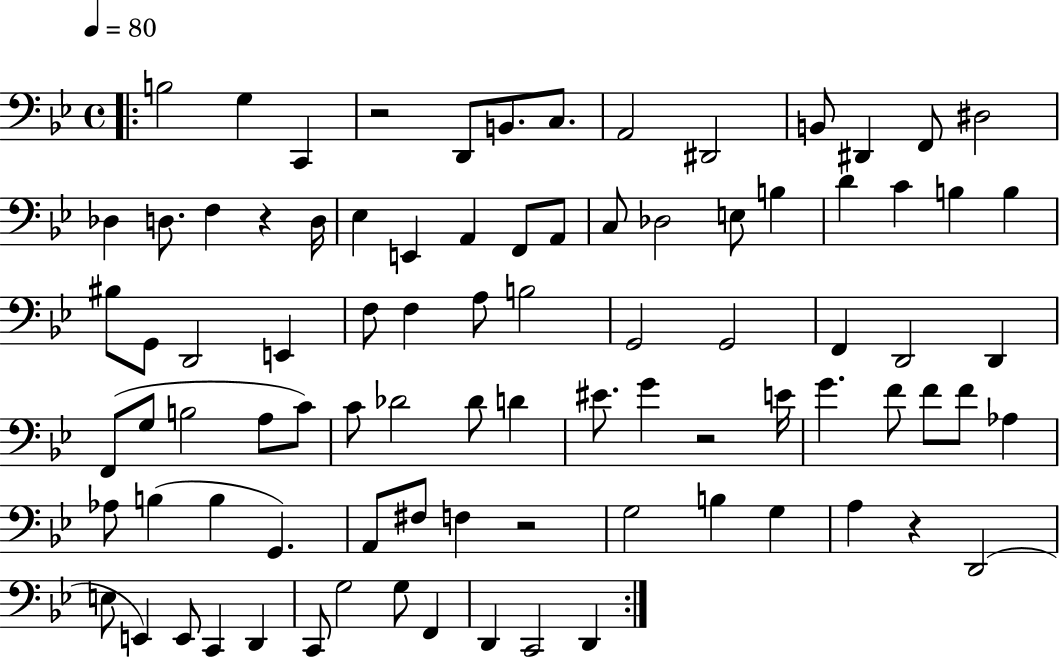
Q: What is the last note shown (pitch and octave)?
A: D2